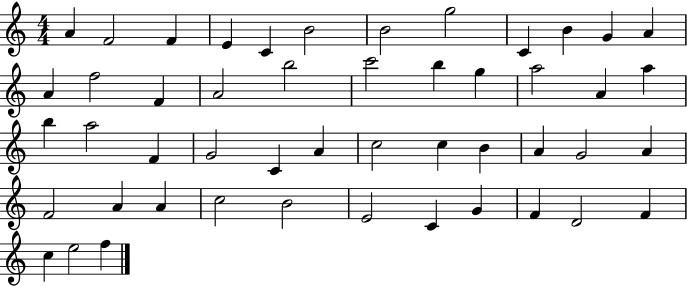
A4/q F4/h F4/q E4/q C4/q B4/h B4/h G5/h C4/q B4/q G4/q A4/q A4/q F5/h F4/q A4/h B5/h C6/h B5/q G5/q A5/h A4/q A5/q B5/q A5/h F4/q G4/h C4/q A4/q C5/h C5/q B4/q A4/q G4/h A4/q F4/h A4/q A4/q C5/h B4/h E4/h C4/q G4/q F4/q D4/h F4/q C5/q E5/h F5/q